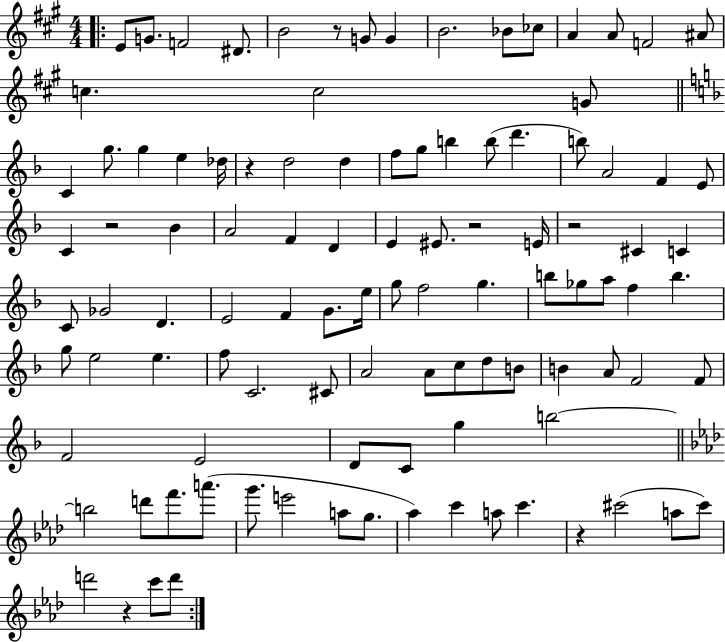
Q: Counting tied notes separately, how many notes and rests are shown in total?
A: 104